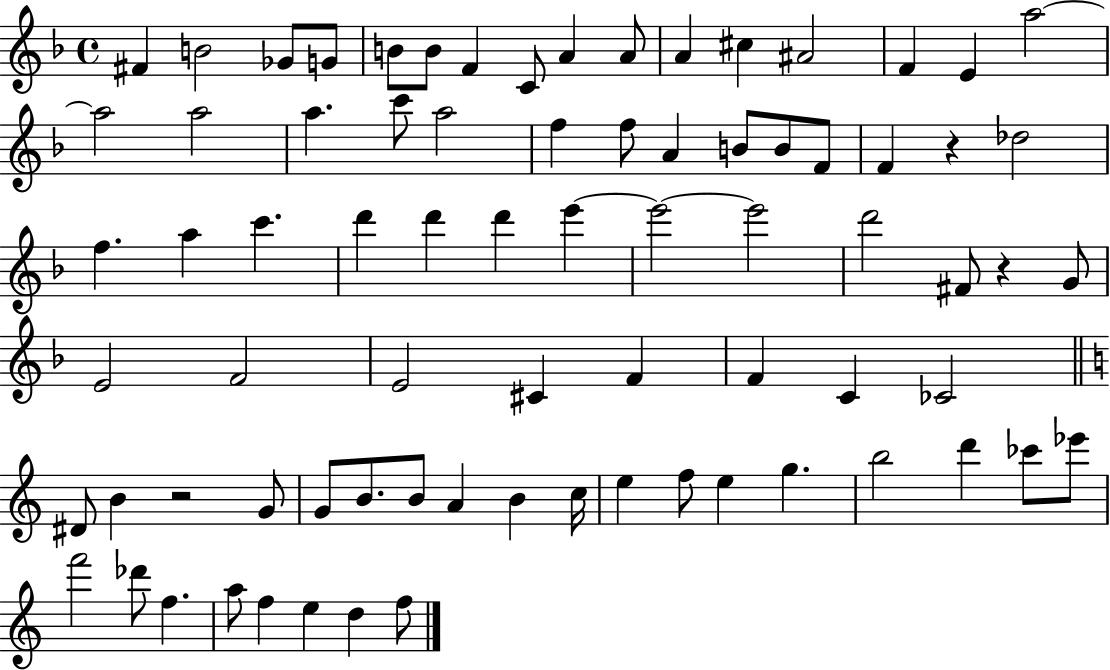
{
  \clef treble
  \time 4/4
  \defaultTimeSignature
  \key f \major
  fis'4 b'2 ges'8 g'8 | b'8 b'8 f'4 c'8 a'4 a'8 | a'4 cis''4 ais'2 | f'4 e'4 a''2~ | \break a''2 a''2 | a''4. c'''8 a''2 | f''4 f''8 a'4 b'8 b'8 f'8 | f'4 r4 des''2 | \break f''4. a''4 c'''4. | d'''4 d'''4 d'''4 e'''4~ | e'''2~ e'''2 | d'''2 fis'8 r4 g'8 | \break e'2 f'2 | e'2 cis'4 f'4 | f'4 c'4 ces'2 | \bar "||" \break \key a \minor dis'8 b'4 r2 g'8 | g'8 b'8. b'8 a'4 b'4 c''16 | e''4 f''8 e''4 g''4. | b''2 d'''4 ces'''8 ees'''8 | \break f'''2 des'''8 f''4. | a''8 f''4 e''4 d''4 f''8 | \bar "|."
}